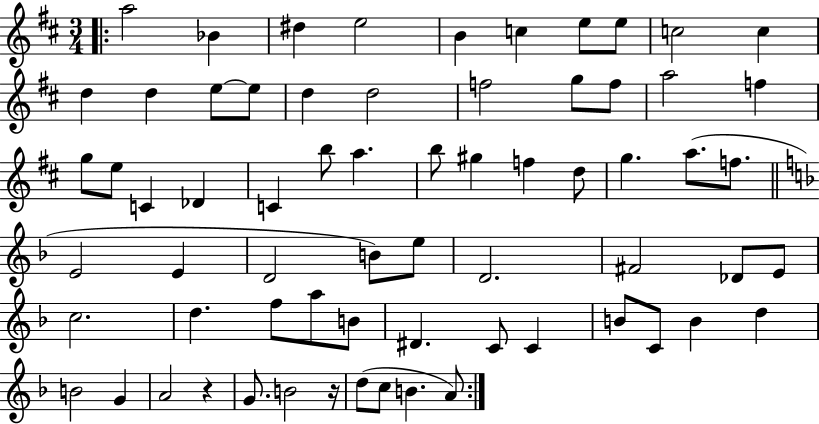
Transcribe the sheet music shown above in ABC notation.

X:1
T:
M:3/4
L:1/8
K:D
|: a4 _B2 | ^d2 e4 | B2 =c2 e e | =c4 =c2 |
d2 d2 e- e | d2 d4 | =f4 g =f | a4 =f2 |
g e =C2 _D2 | =C2 b a3 | b ^g2 =f2 d | g3 (a3/2 =f3/2 ||
K:Dm
E4 E2 | D4 =B) e | D6 | ^F4 _D E |
c6 | d3 f a =B | ^D3 C C2 | =B C =B2 d2 |
=B4 G2 | A4 z2 | G3/2 =B4 z/2 | (d c =B3 A) :|